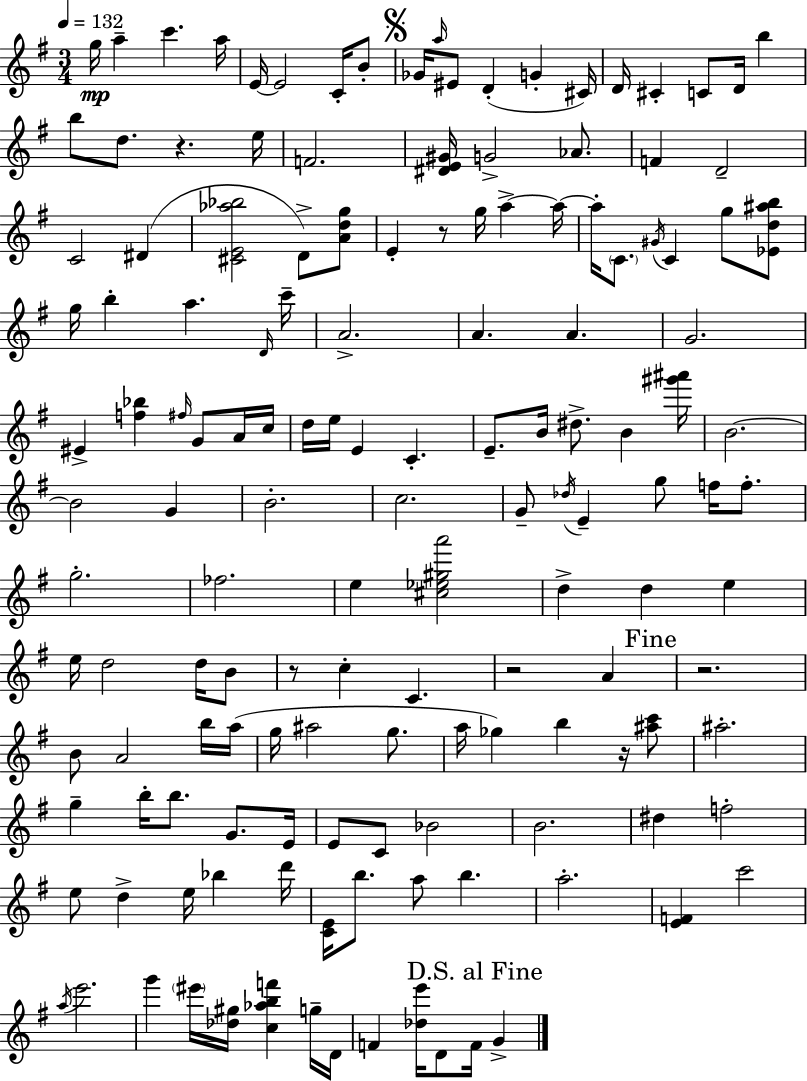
G5/s A5/q C6/q. A5/s E4/s E4/h C4/s B4/e Gb4/s {A5/s} E#4/e D4/q G4/q C#4/s D4/s C#4/q C4/e D4/s B5/q B5/e D5/e. R/q. E5/s F4/h. [D#4,E4,G#4]/s G4/h Ab4/e. F4/q D4/h C4/h D#4/q [C#4,E4,Ab5,Bb5]/h D4/e [A4,D5,G5]/e E4/q R/e G5/s A5/q A5/s A5/s C4/e. {G#4/s} C4/q G5/e [Eb4,D5,A#5,B5]/e G5/s B5/q A5/q. {D4/s} C6/s A4/h. A4/q. A4/q. G4/h. E#4/q [F5,Bb5]/q {F#5/s} G4/e A4/s C5/s D5/s E5/s E4/q C4/q. E4/e. B4/s D#5/e. B4/q [G#6,A#6]/s B4/h. B4/h G4/q B4/h. C5/h. G4/e {Db5/s} E4/q G5/e F5/s F5/e. G5/h. Fb5/h. E5/q [C#5,Eb5,G#5,A6]/h D5/q D5/q E5/q E5/s D5/h D5/s B4/e R/e C5/q C4/q. R/h A4/q R/h. B4/e A4/h B5/s A5/s G5/s A#5/h G5/e. A5/s Gb5/q B5/q R/s [A#5,C6]/e A#5/h. G5/q B5/s B5/e. G4/e. E4/s E4/e C4/e Bb4/h B4/h. D#5/q F5/h E5/e D5/q E5/s Bb5/q D6/s [C4,E4]/s B5/e. A5/e B5/q. A5/h. [E4,F4]/q C6/h {A5/s} E6/h. G6/q E#6/s [Db5,G#5]/s [C5,Ab5,B5,F6]/q G5/s D4/s F4/q [Db5,E6]/s D4/e F4/s G4/q